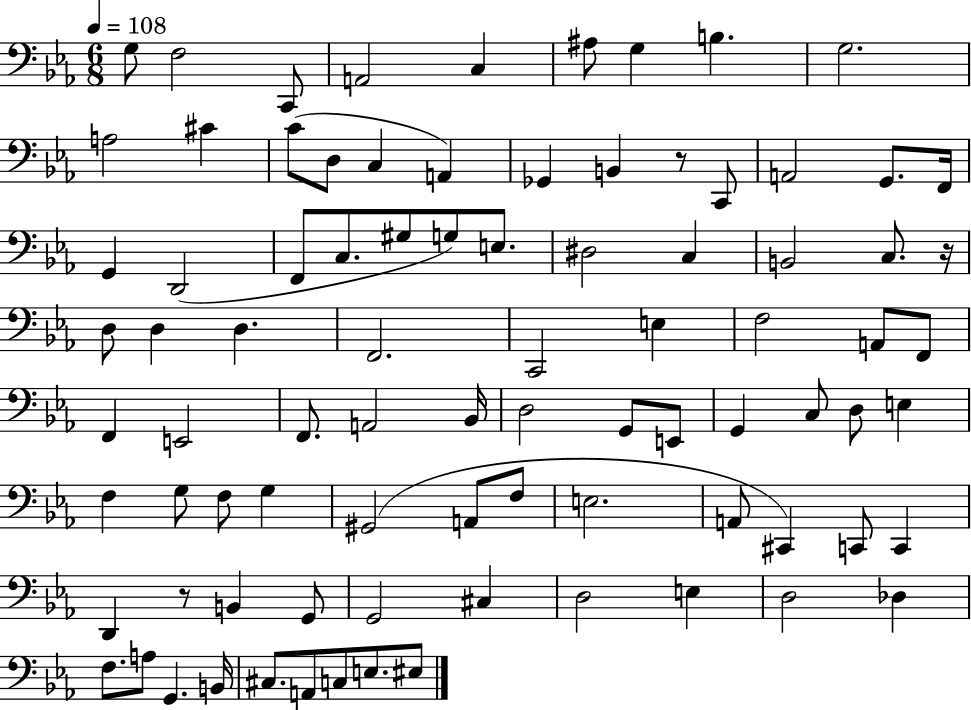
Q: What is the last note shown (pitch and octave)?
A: E#3